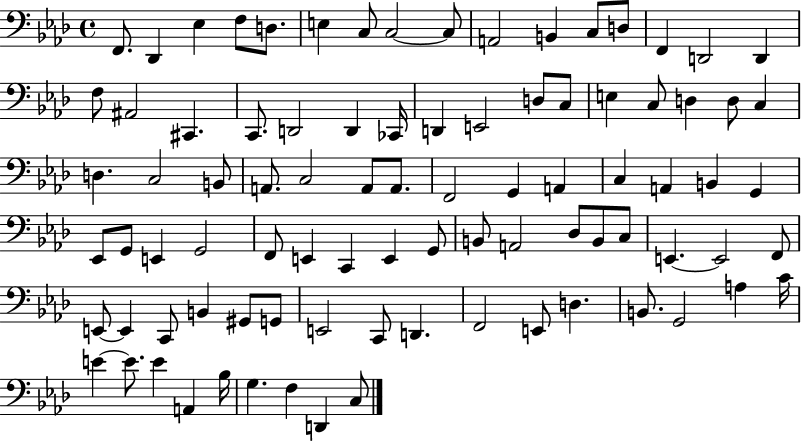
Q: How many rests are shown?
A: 0